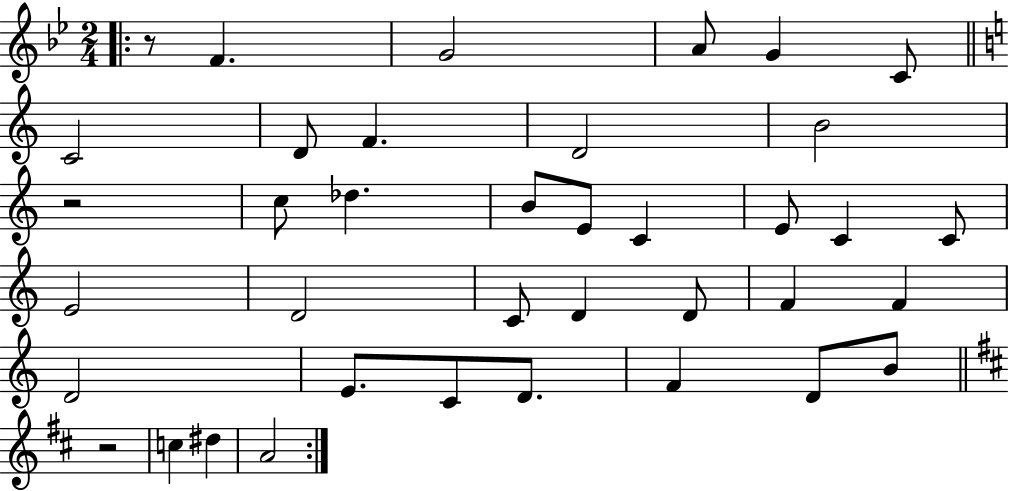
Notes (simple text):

R/e F4/q. G4/h A4/e G4/q C4/e C4/h D4/e F4/q. D4/h B4/h R/h C5/e Db5/q. B4/e E4/e C4/q E4/e C4/q C4/e E4/h D4/h C4/e D4/q D4/e F4/q F4/q D4/h E4/e. C4/e D4/e. F4/q D4/e B4/e R/h C5/q D#5/q A4/h